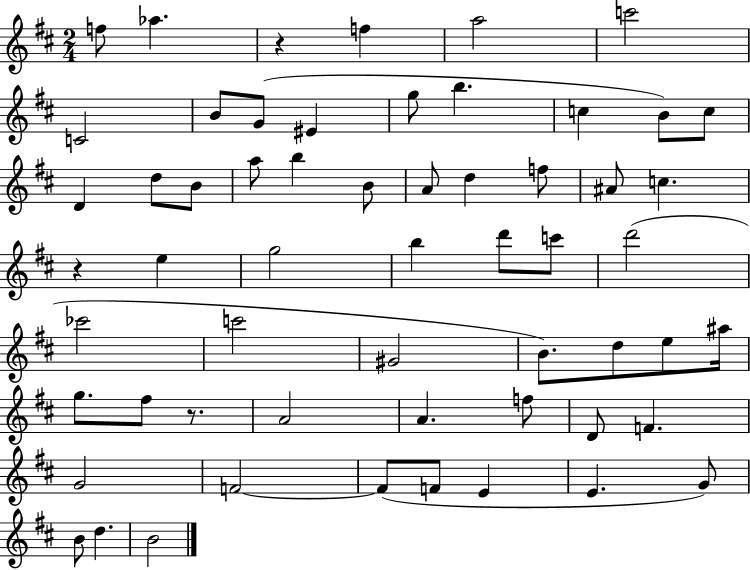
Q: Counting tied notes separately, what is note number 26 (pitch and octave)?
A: E5